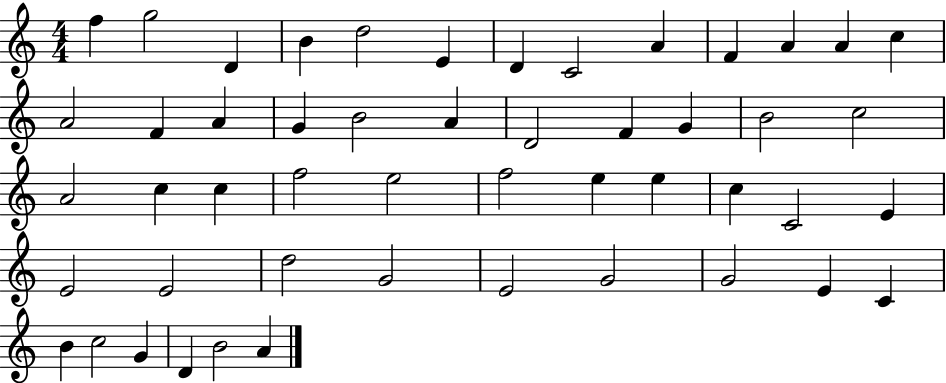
X:1
T:
M:4/4
L:1/8
K:C
f2 g4 D2 | B2 d4 E2 | D2 C4 A2 | F2 A2 A2 c2 |
A4 F2 A2 | G2 B4 A2 | D4 F2 G2 | B4 c4 |
A4 c2 c2 | f4 e4 | f4 e2 e2 | c2 C4 E2 |
E4 E4 | d4 G4 | E4 G4 | G4 E2 C2 |
B2 c4 G2 | D2 B4 A2 |]